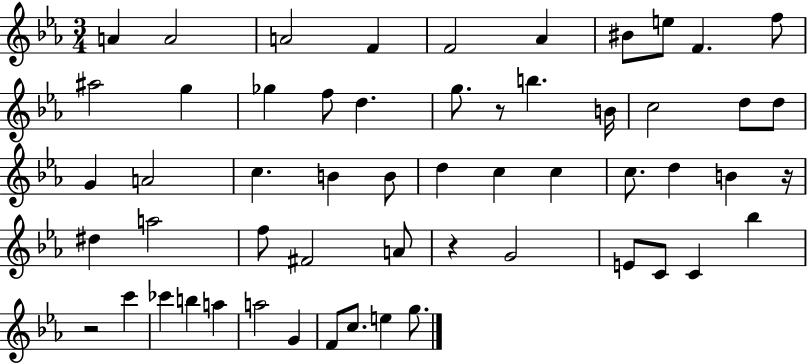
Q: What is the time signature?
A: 3/4